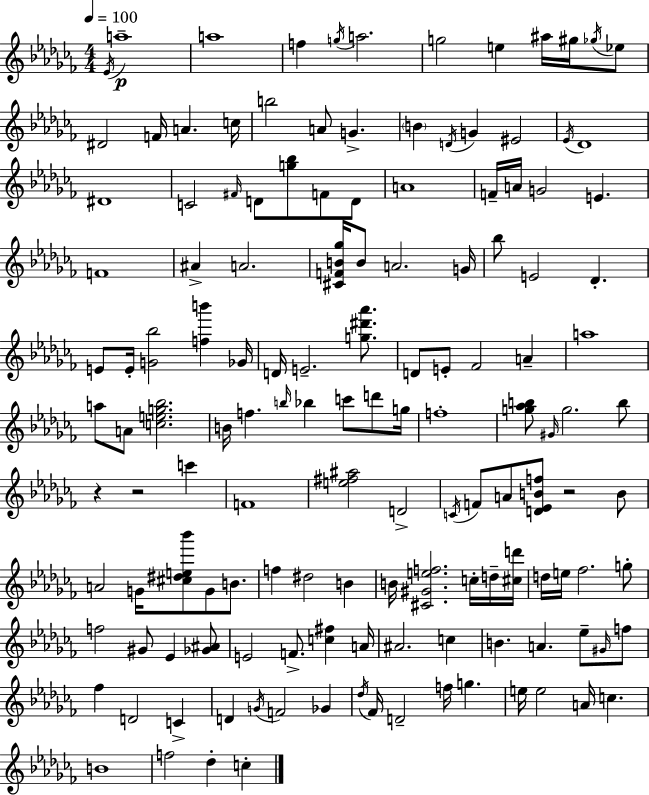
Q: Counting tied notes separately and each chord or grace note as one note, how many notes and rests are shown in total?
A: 139